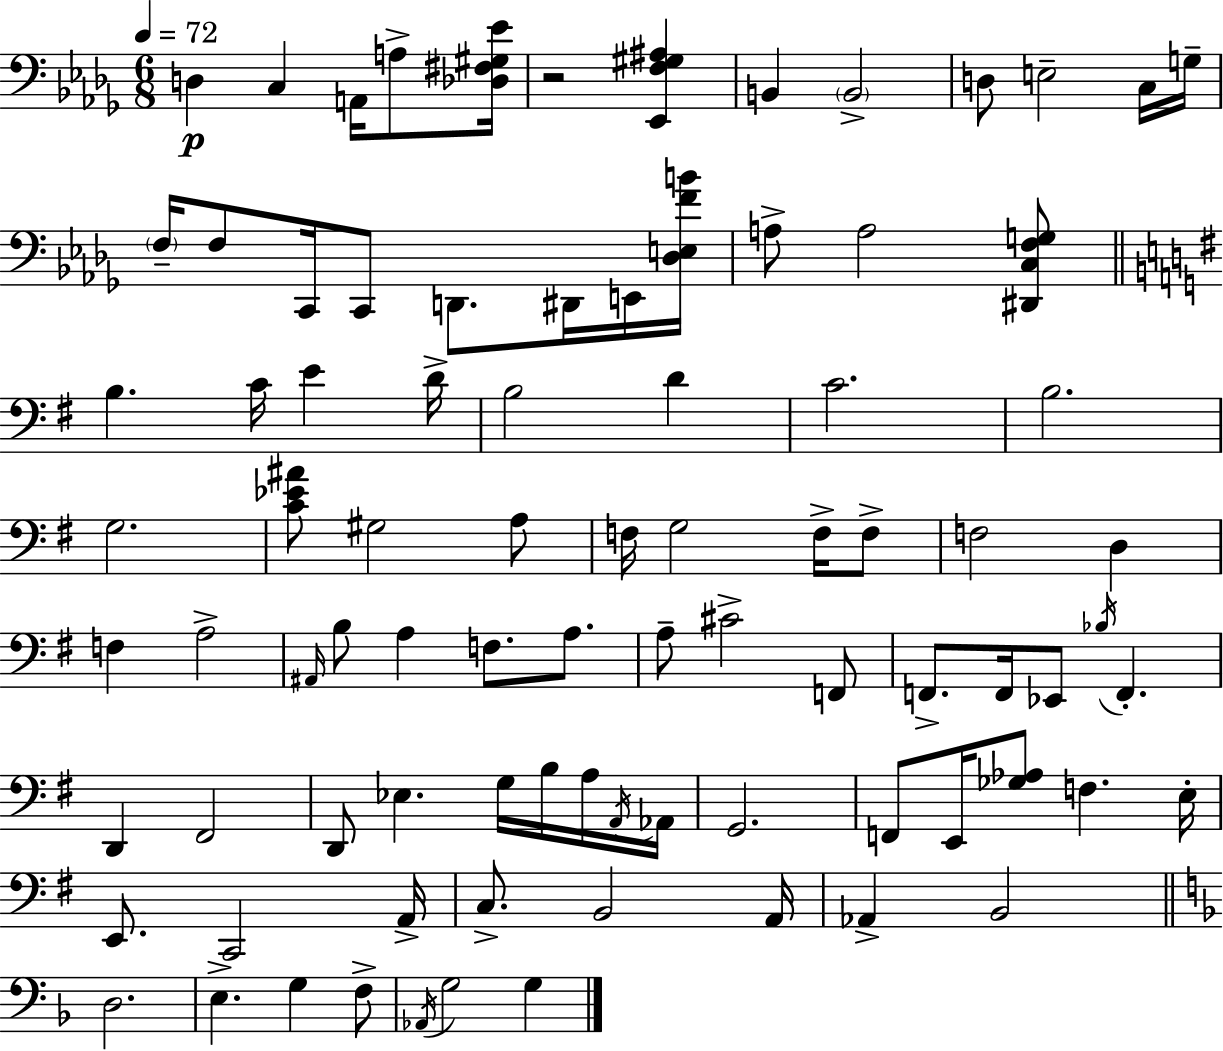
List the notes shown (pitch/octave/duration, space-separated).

D3/q C3/q A2/s A3/e [Db3,F#3,G#3,Eb4]/s R/h [Eb2,F3,G#3,A#3]/q B2/q B2/h D3/e E3/h C3/s G3/s F3/s F3/e C2/s C2/e D2/e. D#2/s E2/s [Db3,E3,F4,B4]/s A3/e A3/h [D#2,C3,F3,G3]/e B3/q. C4/s E4/q D4/s B3/h D4/q C4/h. B3/h. G3/h. [C4,Eb4,A#4]/e G#3/h A3/e F3/s G3/h F3/s F3/e F3/h D3/q F3/q A3/h {A#2/s} B3/e A3/q F3/e. A3/e. A3/e C#4/h F2/e F2/e. F2/s Eb2/e {Bb3/s} F2/q. D2/q F#2/h D2/e Eb3/q. G3/s B3/s A3/s {A2/s} Ab2/s G2/h. F2/e E2/s [Gb3,Ab3]/e F3/q. E3/s E2/e. C2/h A2/s C3/e. B2/h A2/s Ab2/q B2/h D3/h. E3/q. G3/q F3/e {Ab2/s} G3/h G3/q